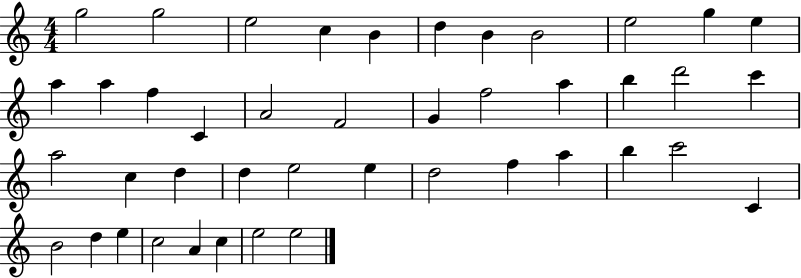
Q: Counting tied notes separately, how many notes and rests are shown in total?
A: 43